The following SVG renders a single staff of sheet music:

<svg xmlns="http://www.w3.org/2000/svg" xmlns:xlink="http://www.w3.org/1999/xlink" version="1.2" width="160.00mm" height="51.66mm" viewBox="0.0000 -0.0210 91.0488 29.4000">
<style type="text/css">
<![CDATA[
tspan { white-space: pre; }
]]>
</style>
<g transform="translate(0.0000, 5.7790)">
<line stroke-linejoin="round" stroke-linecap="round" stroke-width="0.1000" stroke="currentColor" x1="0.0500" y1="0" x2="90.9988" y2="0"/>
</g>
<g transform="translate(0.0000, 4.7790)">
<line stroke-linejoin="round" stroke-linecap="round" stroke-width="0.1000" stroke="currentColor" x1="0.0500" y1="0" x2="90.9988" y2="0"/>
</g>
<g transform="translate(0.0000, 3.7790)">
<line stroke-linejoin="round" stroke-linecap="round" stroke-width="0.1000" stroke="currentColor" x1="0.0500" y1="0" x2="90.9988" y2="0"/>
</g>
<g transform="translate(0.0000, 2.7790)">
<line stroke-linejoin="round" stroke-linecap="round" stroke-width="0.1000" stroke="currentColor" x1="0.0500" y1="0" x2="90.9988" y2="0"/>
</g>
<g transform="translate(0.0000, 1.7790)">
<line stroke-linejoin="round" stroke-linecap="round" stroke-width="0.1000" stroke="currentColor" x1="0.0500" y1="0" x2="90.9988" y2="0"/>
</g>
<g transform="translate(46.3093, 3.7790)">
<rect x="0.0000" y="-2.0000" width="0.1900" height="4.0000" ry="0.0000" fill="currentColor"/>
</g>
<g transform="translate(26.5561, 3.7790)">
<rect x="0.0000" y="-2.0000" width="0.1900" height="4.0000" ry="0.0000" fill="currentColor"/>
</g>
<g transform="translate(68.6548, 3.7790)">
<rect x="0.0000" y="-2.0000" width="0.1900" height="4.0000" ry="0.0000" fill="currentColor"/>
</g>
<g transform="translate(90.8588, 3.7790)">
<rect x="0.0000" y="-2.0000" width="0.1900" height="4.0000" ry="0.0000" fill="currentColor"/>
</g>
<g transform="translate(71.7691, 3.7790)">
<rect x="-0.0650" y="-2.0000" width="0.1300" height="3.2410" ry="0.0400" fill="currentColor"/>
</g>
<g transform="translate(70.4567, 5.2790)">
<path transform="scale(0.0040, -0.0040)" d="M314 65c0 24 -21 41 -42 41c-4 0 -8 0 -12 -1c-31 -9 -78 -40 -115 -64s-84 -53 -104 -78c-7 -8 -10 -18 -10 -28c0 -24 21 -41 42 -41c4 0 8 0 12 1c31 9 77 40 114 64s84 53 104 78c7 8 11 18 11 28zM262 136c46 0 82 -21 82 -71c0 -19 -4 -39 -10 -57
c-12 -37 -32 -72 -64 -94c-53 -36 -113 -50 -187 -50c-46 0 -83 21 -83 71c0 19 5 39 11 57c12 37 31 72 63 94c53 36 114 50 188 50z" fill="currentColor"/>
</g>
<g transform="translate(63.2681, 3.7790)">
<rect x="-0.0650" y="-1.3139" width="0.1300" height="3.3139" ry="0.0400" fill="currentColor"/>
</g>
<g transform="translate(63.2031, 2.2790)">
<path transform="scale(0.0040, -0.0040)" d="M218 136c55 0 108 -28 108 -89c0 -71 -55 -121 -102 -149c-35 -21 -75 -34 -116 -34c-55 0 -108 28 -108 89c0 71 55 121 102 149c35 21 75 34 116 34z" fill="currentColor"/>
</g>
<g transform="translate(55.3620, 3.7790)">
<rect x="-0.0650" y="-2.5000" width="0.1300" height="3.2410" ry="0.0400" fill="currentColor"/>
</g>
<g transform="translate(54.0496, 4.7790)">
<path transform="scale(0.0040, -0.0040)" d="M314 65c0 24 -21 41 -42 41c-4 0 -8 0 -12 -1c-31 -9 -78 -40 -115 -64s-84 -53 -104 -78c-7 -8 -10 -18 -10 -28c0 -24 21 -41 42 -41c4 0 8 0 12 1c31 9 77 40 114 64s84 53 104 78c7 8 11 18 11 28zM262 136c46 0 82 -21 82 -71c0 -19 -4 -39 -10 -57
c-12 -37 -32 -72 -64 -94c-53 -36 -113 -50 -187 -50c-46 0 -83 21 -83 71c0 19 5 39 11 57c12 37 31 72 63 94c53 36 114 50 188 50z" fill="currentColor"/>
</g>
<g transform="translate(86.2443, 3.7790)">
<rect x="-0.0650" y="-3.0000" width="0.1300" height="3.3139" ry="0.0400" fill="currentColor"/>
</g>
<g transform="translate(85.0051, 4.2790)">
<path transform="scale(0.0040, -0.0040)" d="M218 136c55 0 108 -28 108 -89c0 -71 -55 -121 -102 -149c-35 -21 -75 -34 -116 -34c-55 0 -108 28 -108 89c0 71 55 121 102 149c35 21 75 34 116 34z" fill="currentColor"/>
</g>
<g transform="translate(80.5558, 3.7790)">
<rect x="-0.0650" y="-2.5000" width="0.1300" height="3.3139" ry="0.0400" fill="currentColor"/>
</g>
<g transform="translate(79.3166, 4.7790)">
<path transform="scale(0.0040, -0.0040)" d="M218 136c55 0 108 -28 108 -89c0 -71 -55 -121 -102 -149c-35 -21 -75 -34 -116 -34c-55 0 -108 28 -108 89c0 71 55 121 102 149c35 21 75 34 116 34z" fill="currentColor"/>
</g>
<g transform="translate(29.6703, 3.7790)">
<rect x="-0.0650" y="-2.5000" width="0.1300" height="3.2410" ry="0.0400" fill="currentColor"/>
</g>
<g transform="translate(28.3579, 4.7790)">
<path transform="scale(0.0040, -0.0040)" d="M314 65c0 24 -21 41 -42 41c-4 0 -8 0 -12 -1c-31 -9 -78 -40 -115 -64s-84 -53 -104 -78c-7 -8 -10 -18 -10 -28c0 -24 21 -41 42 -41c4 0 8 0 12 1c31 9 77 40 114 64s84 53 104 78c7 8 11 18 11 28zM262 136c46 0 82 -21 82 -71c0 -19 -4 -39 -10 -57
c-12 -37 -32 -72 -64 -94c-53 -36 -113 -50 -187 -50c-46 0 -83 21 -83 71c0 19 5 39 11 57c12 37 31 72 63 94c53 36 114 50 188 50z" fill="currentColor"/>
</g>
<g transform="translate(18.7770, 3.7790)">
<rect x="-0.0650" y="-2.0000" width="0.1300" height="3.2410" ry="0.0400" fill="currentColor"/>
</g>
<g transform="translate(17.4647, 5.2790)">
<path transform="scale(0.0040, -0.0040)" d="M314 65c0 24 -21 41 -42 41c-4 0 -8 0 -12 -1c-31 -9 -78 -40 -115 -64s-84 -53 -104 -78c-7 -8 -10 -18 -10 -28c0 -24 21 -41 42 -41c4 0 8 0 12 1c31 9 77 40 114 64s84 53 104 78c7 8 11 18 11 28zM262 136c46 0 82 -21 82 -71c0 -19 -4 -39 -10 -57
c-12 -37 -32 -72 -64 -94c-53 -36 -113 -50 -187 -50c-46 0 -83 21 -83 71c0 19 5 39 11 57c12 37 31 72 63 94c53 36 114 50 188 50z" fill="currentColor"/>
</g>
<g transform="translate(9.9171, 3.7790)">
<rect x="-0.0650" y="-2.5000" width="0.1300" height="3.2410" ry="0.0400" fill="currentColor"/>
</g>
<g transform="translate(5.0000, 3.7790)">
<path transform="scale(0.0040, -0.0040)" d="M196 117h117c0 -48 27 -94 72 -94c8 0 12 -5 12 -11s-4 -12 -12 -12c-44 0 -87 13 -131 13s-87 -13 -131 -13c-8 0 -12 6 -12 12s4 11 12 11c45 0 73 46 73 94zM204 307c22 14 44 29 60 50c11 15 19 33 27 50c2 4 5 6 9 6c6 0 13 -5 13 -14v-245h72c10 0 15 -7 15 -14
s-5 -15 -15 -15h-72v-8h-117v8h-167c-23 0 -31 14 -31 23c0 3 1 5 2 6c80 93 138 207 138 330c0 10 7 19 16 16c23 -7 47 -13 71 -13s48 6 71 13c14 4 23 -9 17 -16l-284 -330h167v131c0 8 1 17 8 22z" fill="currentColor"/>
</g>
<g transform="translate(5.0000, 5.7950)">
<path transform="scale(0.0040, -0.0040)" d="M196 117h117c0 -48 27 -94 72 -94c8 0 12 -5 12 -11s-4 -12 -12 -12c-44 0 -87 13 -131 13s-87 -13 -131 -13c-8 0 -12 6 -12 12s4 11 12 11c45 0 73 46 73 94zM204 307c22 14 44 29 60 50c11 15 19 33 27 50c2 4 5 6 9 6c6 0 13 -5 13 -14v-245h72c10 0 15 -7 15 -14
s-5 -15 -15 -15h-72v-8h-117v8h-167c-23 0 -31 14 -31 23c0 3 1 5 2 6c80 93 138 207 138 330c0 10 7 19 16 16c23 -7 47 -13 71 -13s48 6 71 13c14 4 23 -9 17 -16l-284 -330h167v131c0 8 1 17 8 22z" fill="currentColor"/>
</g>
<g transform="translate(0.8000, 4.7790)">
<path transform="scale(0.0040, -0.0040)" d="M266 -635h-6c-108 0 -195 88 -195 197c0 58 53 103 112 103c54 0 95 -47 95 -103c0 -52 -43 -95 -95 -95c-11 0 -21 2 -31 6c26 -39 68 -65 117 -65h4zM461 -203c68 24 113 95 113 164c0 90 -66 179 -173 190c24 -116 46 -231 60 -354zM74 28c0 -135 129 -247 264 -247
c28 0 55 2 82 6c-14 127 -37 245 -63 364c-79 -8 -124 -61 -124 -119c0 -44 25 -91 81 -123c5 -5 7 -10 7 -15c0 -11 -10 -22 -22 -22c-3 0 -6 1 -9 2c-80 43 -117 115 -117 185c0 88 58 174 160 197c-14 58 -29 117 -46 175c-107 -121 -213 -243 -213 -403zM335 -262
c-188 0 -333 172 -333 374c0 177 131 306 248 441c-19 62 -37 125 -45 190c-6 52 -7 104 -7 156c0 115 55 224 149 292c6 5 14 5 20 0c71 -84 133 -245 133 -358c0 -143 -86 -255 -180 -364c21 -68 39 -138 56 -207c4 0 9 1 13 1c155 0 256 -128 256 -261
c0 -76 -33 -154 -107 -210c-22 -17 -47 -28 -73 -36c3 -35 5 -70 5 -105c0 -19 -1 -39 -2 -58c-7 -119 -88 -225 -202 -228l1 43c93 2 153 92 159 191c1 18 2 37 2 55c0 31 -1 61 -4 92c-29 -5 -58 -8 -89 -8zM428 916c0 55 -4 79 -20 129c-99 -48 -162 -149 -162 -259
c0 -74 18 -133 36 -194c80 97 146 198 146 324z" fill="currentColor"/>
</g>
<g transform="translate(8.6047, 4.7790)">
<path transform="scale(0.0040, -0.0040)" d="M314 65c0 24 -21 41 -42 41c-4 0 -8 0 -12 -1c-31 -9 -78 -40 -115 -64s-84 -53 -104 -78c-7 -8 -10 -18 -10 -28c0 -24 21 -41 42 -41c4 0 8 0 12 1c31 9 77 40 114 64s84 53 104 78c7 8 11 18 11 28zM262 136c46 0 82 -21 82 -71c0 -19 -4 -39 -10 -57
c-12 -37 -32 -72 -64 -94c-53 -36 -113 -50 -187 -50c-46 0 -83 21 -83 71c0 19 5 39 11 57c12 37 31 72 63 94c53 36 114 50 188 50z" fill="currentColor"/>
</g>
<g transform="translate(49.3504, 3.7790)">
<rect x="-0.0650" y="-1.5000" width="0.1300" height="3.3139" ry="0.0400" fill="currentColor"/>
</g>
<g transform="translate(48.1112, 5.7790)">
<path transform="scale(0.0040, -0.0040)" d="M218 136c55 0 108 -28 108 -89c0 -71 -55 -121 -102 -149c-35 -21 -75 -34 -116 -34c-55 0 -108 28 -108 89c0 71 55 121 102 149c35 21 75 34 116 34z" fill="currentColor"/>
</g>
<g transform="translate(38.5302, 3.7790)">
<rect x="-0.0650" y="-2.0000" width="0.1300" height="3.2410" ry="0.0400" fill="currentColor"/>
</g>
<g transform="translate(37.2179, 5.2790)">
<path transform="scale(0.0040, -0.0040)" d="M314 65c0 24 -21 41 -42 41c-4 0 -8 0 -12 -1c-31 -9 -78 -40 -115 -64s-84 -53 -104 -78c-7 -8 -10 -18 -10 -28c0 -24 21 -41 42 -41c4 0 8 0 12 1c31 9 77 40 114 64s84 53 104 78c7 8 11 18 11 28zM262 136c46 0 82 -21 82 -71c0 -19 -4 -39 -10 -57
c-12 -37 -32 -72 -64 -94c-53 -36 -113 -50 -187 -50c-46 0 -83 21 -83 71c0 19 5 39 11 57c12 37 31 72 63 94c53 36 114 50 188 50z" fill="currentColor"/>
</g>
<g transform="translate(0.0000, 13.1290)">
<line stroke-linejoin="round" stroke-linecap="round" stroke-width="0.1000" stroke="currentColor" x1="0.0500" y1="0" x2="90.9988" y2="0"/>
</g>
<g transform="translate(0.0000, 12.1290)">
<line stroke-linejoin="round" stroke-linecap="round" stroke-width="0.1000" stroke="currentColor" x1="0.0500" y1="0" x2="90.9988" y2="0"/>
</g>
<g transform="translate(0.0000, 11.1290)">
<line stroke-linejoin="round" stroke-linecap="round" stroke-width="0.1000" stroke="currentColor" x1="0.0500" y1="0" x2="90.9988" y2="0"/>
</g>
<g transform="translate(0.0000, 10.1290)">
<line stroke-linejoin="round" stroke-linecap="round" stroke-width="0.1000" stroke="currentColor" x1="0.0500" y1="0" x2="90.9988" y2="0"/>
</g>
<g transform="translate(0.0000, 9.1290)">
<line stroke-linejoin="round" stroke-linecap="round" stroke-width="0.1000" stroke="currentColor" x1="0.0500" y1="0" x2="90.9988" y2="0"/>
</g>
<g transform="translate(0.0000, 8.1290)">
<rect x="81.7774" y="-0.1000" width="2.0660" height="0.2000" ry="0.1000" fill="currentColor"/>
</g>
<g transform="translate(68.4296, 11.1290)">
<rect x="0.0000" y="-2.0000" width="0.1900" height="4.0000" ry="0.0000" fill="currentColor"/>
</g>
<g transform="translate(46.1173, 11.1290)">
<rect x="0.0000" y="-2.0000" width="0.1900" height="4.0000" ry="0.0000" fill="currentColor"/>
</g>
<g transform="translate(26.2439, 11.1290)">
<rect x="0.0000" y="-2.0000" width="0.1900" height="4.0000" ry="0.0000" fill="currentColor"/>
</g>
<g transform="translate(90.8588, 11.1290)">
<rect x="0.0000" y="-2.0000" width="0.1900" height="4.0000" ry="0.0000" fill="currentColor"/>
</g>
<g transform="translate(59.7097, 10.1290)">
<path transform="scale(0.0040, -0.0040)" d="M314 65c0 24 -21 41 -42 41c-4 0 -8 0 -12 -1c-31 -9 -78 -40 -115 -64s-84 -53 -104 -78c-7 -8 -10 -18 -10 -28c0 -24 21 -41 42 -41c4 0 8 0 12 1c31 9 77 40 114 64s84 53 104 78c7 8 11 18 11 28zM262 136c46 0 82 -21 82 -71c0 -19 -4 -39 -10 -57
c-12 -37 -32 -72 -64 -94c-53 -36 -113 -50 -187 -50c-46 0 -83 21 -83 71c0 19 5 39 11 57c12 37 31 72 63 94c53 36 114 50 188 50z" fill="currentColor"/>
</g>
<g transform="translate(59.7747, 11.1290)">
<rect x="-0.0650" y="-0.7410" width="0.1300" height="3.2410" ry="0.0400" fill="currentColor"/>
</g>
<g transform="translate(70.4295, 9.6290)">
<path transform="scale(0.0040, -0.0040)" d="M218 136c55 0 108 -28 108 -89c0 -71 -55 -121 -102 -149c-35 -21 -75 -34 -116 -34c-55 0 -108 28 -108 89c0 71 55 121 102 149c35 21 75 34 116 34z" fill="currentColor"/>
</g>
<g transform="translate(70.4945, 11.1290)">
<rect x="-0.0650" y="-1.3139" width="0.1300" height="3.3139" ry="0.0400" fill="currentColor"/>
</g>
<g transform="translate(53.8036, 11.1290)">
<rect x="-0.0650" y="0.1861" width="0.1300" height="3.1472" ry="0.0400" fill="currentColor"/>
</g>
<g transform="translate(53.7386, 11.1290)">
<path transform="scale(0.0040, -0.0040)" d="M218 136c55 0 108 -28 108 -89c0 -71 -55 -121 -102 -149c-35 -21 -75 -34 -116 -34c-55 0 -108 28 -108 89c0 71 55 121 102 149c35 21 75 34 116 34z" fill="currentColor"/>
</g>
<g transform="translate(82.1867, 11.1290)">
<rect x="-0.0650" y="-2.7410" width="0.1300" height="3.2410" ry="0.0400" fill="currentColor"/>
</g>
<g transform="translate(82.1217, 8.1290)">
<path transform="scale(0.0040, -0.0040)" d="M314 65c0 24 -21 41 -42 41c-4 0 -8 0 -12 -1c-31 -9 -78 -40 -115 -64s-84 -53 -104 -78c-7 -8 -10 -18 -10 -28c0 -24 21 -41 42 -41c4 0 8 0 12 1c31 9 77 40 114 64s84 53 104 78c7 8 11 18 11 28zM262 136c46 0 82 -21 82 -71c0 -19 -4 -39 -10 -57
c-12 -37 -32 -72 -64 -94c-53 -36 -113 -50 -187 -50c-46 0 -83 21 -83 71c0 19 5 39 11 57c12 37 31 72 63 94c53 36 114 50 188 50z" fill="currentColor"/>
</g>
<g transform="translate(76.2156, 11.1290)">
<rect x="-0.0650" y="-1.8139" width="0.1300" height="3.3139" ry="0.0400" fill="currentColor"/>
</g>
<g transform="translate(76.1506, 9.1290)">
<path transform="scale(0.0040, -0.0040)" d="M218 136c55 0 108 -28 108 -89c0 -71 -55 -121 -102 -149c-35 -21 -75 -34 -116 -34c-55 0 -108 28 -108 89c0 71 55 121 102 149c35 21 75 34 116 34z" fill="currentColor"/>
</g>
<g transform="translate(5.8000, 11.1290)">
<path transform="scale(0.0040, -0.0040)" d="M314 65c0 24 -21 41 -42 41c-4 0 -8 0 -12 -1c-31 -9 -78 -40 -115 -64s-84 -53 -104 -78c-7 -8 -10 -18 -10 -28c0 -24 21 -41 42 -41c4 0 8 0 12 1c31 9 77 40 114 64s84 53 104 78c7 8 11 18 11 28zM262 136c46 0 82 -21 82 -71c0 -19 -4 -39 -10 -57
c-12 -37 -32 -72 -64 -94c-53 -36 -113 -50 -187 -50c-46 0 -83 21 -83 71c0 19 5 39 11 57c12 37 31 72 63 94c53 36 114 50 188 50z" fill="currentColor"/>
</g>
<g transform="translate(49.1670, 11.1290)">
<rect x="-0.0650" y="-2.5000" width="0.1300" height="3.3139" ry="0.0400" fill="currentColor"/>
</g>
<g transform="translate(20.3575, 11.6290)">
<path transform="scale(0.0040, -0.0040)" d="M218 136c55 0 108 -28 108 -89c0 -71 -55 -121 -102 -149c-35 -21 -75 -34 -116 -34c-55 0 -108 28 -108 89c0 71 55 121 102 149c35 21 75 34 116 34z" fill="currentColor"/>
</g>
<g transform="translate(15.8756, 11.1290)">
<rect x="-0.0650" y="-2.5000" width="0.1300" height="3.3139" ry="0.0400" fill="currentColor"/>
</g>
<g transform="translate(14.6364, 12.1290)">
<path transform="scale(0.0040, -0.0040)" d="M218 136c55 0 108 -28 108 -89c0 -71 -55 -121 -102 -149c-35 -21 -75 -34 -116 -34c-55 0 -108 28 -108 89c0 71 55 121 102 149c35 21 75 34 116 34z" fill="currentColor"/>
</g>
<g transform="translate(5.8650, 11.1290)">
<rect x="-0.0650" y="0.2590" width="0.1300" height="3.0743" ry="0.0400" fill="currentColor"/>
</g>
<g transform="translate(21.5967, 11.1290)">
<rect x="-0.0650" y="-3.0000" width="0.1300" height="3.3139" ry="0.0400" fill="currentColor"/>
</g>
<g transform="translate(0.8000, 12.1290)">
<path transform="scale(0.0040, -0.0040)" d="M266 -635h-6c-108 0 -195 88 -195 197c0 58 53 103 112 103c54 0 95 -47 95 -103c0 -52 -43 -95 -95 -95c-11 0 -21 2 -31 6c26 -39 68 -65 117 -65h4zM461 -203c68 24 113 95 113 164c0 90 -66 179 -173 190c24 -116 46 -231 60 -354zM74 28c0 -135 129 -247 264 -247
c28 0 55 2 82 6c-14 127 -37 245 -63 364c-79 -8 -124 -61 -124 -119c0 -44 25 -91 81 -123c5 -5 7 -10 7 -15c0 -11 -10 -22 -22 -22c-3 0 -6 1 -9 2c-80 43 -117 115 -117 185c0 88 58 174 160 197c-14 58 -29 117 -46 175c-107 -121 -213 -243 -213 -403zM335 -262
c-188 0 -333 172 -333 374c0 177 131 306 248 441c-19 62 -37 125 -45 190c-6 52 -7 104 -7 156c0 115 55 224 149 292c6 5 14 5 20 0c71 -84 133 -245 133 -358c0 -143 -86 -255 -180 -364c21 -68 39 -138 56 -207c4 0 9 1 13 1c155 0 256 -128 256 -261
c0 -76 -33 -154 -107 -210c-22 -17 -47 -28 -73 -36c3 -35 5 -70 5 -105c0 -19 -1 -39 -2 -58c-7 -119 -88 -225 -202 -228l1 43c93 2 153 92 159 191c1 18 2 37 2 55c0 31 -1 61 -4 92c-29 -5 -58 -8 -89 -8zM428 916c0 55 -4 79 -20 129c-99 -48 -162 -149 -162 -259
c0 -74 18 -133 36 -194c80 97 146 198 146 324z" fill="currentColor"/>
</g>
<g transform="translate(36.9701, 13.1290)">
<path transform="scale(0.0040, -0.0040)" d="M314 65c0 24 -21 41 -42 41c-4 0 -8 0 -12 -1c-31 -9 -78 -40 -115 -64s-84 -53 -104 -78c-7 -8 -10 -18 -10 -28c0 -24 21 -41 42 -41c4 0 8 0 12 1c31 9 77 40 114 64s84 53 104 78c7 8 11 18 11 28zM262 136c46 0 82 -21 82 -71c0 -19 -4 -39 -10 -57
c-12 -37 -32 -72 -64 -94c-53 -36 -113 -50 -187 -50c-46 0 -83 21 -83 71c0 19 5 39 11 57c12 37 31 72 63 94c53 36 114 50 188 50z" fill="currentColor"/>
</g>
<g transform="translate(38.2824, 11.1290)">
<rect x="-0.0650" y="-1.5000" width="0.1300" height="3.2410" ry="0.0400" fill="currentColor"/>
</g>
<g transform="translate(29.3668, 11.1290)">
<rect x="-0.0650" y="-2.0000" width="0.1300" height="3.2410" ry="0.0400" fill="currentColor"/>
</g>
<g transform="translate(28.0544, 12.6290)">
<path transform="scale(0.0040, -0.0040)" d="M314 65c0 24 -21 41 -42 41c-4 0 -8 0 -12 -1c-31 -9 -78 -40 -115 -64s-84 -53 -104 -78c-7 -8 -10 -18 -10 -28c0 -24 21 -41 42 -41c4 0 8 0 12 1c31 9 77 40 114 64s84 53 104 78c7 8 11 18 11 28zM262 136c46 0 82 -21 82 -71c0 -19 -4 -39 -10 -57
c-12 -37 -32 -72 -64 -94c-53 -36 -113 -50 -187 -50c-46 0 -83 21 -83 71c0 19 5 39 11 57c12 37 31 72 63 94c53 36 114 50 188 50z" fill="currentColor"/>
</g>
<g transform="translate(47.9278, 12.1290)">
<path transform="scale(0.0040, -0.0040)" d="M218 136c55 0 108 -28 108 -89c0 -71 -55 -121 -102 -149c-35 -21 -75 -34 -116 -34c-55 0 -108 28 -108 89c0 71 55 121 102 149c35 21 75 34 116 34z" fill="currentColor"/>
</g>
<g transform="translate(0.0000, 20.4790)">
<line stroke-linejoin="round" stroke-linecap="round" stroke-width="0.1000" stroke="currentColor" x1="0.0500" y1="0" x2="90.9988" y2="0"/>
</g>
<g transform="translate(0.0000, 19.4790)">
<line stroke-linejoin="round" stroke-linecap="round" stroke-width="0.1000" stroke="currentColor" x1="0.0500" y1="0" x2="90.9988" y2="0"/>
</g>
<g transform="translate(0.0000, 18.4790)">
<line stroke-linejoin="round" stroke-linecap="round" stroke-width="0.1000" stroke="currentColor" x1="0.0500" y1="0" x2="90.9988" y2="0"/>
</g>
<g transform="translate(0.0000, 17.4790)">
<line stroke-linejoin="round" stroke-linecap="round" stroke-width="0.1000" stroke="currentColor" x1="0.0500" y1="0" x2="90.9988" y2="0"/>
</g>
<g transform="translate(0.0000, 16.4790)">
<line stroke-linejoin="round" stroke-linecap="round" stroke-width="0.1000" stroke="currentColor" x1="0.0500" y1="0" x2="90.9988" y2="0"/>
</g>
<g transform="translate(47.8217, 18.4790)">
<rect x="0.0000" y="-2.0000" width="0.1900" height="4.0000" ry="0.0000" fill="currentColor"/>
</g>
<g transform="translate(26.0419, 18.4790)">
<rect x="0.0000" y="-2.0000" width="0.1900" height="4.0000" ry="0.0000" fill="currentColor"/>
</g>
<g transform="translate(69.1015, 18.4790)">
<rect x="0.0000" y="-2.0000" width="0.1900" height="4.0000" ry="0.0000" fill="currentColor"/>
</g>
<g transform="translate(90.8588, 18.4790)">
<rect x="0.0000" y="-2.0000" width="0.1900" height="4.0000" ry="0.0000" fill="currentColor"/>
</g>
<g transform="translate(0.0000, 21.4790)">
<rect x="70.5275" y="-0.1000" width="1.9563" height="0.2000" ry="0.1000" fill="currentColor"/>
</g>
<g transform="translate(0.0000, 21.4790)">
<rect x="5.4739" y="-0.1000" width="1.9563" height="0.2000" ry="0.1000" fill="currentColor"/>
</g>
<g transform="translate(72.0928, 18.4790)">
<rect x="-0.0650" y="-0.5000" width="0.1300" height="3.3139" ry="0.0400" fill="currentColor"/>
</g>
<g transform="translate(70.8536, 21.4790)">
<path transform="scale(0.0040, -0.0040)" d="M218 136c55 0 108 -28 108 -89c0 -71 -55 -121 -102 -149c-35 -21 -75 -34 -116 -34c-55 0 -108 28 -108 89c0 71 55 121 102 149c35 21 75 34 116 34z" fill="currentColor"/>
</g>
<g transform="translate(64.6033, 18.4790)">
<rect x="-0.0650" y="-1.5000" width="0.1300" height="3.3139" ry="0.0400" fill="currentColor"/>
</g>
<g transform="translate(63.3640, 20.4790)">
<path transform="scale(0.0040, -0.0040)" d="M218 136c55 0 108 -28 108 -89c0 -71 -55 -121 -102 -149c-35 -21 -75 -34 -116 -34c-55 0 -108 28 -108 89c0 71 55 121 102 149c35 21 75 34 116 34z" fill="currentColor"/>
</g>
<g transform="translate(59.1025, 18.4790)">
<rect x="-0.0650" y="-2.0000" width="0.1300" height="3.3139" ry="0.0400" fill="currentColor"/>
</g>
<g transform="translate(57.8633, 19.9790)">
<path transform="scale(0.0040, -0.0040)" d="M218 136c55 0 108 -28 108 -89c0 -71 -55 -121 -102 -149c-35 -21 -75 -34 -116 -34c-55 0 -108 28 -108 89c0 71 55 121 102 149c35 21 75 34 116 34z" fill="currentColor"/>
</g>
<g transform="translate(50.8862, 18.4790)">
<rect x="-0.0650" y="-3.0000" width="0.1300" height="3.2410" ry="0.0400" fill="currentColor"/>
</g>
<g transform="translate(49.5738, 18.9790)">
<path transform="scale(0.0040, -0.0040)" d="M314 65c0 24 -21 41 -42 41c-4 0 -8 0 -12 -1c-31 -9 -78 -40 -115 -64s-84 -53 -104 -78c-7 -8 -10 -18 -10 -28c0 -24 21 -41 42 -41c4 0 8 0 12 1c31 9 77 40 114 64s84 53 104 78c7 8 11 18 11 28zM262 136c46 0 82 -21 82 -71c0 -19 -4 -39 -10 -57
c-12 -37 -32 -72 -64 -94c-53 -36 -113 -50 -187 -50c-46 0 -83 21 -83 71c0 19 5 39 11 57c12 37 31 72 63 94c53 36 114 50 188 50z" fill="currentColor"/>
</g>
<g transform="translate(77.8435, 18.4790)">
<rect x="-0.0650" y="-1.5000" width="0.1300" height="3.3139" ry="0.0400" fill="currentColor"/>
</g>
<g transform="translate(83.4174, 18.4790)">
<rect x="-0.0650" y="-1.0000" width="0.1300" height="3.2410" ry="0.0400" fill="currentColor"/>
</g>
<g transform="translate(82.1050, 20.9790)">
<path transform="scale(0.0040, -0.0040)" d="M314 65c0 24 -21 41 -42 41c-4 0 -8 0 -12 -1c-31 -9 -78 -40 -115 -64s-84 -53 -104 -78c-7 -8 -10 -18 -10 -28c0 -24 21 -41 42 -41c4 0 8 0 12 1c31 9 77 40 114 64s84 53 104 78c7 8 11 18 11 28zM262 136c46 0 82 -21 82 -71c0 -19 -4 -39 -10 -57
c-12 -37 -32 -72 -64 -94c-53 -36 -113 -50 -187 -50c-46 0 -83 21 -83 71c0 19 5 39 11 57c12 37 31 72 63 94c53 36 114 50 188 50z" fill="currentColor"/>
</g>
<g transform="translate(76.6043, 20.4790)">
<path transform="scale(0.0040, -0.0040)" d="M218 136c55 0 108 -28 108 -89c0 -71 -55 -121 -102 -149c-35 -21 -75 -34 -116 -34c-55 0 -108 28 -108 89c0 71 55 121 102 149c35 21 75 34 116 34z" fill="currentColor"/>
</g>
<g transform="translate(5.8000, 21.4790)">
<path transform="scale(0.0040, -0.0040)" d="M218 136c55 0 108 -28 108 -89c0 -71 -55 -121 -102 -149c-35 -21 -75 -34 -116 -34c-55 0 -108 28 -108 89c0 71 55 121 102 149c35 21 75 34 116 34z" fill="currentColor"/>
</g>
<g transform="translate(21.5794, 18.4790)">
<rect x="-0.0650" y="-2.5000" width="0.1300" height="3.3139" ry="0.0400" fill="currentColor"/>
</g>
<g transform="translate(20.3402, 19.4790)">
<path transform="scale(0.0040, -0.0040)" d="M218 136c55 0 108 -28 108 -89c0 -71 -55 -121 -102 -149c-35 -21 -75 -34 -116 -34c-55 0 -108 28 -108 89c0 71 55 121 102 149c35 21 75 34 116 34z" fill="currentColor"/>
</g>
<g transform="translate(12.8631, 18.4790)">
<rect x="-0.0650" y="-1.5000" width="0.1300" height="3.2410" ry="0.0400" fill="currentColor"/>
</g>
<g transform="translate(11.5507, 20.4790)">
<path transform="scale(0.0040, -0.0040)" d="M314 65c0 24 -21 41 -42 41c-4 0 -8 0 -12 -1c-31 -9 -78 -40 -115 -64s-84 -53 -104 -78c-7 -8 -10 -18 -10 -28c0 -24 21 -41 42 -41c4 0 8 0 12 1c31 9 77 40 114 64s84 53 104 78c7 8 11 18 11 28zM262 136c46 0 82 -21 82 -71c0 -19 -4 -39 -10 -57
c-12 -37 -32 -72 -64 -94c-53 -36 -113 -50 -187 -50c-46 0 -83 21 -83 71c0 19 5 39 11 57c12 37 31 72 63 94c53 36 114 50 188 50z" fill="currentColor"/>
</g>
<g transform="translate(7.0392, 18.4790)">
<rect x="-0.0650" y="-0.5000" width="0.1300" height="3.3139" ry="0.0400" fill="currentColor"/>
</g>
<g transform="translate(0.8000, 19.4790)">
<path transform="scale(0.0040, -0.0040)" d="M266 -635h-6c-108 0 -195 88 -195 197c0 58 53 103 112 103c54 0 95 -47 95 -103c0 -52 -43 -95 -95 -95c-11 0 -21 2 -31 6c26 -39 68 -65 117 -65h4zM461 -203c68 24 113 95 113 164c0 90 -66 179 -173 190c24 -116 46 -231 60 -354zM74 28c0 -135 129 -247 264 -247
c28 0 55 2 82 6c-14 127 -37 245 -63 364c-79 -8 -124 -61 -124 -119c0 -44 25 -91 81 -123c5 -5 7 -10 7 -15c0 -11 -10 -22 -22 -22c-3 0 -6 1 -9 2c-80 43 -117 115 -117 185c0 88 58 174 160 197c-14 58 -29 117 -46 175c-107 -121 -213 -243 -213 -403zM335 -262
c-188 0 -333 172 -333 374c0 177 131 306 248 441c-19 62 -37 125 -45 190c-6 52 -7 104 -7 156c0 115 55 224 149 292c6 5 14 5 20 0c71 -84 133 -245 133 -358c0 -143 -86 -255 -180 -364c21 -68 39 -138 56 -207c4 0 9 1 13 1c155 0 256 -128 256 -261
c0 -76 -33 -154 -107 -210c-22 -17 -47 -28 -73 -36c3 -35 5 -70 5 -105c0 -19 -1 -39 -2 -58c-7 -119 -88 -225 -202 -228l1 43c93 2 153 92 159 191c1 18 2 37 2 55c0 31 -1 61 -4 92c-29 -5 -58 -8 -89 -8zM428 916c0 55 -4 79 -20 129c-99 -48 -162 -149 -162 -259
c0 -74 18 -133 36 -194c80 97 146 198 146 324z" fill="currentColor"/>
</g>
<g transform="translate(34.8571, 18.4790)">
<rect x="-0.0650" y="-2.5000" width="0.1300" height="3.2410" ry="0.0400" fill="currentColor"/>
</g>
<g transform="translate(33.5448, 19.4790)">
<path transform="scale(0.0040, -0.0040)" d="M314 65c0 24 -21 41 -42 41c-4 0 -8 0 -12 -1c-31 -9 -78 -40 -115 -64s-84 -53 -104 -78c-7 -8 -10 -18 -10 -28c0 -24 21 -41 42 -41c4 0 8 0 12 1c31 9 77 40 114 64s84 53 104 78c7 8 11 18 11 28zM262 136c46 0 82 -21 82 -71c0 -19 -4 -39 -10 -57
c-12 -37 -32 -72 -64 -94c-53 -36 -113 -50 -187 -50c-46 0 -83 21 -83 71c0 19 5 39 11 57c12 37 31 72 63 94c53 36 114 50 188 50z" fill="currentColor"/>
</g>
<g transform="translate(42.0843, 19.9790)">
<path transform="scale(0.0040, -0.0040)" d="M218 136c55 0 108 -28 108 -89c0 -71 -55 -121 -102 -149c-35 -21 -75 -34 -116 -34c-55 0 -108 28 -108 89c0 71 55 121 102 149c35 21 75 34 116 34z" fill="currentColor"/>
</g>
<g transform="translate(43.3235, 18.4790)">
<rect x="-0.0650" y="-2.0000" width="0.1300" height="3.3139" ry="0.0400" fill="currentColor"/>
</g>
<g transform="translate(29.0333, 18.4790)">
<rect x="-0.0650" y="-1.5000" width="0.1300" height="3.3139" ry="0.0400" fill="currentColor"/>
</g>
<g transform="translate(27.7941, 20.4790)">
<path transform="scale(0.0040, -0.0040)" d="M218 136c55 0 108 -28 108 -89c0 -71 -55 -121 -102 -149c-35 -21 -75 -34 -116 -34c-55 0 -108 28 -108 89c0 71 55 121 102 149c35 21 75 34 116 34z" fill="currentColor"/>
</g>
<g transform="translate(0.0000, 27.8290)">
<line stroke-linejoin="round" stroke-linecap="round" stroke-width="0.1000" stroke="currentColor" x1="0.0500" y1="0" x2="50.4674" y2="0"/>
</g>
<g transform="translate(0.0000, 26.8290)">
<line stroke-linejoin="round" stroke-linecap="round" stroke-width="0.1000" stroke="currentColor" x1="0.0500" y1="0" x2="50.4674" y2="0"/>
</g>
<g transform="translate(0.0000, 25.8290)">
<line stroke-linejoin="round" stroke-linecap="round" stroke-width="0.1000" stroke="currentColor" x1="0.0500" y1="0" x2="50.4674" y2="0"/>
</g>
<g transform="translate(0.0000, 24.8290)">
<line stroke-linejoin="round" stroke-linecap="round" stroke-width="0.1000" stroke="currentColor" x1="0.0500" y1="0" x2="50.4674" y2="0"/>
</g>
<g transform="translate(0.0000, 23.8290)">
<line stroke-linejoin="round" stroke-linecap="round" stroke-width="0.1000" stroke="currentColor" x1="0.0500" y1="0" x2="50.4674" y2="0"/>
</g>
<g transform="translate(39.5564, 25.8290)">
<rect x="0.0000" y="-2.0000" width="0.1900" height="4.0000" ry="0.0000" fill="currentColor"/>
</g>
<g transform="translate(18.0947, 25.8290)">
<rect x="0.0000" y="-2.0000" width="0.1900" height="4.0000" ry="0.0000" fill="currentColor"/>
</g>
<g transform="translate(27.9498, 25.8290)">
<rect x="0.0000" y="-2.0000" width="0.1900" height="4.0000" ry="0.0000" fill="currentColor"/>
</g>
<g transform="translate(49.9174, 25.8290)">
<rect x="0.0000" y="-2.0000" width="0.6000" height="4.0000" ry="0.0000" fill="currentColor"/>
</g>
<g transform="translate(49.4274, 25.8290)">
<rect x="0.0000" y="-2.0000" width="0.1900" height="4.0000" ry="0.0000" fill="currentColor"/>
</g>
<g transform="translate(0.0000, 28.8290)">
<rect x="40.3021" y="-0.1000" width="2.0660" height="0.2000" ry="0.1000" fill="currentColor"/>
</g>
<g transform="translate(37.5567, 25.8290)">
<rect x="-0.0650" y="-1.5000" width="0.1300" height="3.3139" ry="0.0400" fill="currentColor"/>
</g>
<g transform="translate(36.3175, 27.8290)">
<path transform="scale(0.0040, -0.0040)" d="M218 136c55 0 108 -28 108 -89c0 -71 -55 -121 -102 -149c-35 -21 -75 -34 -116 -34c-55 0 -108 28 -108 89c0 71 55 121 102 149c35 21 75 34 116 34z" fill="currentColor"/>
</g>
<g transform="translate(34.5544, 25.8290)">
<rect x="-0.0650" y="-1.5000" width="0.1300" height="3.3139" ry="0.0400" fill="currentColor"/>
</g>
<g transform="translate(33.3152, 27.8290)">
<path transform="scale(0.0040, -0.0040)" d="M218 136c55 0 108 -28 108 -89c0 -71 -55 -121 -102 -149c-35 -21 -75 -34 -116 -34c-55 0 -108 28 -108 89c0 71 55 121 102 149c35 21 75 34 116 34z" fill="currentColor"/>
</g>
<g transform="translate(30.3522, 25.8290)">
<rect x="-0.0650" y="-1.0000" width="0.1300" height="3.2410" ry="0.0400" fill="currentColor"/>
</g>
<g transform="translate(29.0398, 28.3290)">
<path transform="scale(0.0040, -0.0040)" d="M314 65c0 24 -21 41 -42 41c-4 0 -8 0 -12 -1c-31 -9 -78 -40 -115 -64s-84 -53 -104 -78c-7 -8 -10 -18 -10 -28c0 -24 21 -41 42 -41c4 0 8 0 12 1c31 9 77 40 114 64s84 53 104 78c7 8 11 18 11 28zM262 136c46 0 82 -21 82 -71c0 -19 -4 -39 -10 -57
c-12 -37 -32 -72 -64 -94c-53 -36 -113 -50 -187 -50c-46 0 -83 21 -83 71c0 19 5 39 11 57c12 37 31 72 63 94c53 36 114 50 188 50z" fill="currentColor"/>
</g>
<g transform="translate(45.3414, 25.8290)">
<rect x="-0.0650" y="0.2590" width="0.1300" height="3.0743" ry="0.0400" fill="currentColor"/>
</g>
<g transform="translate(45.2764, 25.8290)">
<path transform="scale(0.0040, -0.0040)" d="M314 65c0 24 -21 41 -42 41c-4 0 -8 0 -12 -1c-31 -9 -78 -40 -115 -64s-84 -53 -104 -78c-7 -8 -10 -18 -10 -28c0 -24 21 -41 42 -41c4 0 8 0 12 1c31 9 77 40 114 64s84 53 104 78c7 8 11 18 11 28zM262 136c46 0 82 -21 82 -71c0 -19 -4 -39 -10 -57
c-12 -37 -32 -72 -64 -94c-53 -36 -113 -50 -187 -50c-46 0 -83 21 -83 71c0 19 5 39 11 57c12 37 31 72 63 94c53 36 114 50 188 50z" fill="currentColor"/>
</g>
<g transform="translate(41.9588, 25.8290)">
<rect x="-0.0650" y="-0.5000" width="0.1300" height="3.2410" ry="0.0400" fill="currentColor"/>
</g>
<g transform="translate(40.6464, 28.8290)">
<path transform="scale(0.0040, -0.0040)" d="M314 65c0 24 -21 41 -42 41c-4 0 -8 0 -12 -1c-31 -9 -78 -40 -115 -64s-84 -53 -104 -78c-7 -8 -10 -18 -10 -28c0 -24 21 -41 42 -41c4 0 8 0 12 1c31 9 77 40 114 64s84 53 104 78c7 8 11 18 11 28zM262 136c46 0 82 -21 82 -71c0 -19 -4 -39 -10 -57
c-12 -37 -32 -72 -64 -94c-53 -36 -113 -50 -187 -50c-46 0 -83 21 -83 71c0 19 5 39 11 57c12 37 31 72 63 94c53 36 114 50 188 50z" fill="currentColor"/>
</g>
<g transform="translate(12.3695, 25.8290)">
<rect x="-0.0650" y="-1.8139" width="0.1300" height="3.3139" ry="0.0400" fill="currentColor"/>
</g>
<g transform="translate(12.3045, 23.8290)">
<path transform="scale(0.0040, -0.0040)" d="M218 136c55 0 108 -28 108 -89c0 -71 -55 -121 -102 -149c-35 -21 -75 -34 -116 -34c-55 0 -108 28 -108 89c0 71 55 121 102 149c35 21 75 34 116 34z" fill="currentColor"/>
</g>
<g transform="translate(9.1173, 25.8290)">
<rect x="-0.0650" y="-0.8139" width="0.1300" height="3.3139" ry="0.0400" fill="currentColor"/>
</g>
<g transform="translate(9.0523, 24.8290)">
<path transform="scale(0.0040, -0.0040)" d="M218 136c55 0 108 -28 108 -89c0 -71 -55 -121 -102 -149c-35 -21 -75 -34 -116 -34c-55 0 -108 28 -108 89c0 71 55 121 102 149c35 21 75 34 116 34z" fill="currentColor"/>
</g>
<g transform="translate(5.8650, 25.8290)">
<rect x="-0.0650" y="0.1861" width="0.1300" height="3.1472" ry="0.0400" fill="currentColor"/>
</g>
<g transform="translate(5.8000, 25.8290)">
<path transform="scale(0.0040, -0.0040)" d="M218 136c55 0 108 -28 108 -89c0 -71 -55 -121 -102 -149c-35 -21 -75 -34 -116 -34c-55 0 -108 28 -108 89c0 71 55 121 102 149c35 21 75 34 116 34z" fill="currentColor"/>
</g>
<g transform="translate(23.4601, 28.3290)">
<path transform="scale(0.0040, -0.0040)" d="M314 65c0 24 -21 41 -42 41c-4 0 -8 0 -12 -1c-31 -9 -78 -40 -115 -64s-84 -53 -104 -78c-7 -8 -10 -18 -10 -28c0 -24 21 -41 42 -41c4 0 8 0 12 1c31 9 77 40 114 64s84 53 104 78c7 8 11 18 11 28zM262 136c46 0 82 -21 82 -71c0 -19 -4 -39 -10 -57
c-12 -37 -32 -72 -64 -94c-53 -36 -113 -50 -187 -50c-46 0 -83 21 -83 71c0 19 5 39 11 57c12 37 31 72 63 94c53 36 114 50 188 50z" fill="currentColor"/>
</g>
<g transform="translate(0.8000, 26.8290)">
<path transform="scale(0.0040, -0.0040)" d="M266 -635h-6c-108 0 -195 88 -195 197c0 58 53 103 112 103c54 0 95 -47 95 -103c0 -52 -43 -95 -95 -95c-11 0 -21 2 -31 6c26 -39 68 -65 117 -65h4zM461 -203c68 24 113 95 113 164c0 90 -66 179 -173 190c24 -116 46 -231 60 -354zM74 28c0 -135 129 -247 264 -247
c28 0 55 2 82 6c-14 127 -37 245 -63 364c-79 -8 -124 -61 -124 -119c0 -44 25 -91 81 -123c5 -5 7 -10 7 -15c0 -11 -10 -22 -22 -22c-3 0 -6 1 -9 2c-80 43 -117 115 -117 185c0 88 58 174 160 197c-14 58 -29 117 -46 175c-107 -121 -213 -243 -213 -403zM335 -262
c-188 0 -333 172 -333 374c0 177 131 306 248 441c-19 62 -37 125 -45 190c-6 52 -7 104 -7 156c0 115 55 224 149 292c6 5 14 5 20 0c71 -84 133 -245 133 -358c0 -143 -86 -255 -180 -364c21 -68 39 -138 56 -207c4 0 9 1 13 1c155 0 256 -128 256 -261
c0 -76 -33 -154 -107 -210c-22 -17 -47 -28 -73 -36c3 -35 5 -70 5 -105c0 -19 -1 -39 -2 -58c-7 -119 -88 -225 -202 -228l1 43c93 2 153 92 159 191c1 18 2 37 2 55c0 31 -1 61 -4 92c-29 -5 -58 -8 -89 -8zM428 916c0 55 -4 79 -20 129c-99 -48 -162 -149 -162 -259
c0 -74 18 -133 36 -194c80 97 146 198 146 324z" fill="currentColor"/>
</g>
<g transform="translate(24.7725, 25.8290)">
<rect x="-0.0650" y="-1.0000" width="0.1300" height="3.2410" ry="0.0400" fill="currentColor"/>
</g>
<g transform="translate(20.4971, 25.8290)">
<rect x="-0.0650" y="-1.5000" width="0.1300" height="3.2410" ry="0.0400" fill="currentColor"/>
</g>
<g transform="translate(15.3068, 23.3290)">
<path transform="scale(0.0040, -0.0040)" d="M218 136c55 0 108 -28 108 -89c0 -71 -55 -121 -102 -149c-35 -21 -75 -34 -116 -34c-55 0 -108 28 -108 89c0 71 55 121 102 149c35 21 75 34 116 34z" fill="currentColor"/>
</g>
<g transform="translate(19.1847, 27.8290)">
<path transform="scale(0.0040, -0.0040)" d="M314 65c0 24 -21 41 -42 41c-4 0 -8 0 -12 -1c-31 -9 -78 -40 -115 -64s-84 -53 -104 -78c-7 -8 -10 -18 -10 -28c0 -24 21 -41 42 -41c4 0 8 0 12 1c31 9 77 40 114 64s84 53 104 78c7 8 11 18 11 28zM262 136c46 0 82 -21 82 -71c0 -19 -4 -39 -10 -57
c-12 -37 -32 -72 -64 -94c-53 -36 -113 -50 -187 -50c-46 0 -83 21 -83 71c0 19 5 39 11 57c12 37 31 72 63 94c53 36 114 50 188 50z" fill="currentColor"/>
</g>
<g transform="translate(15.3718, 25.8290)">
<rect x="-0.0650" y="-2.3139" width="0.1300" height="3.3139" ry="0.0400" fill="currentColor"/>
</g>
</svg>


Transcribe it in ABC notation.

X:1
T:
M:4/4
L:1/8
K:C
G4 F4 | G4 F4 | E2 G4 e2 | F4 G2 A2 |
B4 G2 A2 | F4 E4 | G2 B2 d4 | e2 f2 a4 |
C2 E4 G2 | E2 G4 F2 | A4 F2 E2 | C2 E2 D4 |
B2 d2 f2 g2 | E4 D4 | D4 E2 E2 | C4 B4 |]